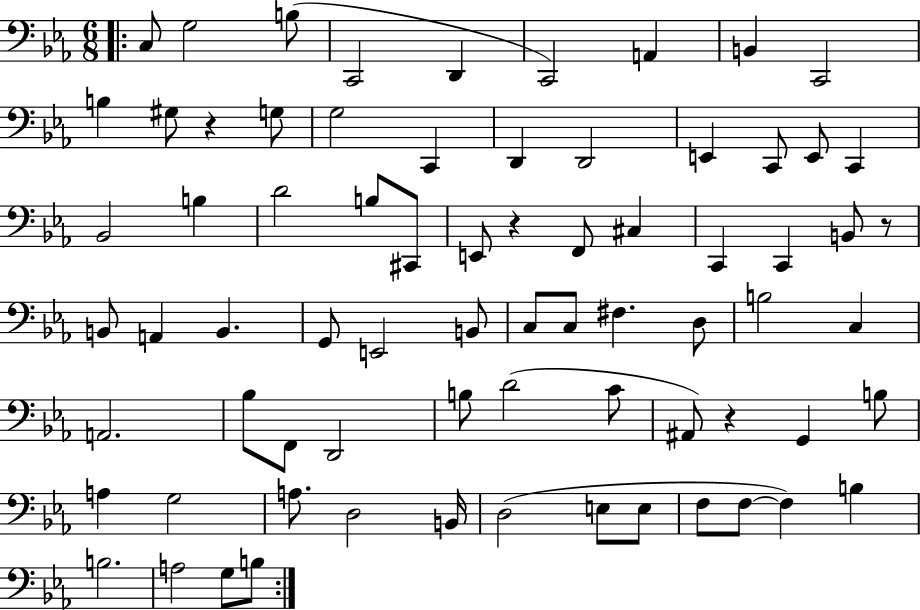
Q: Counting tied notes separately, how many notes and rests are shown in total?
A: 73